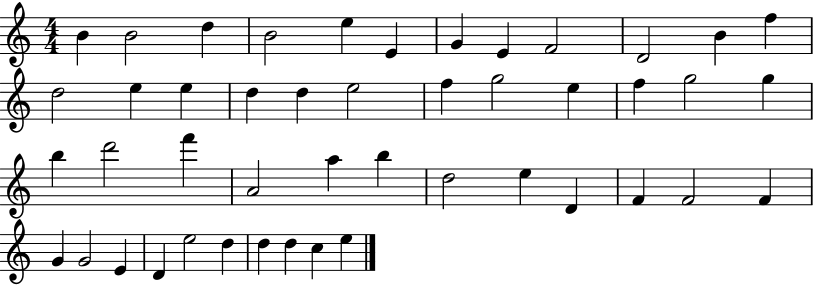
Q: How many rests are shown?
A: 0